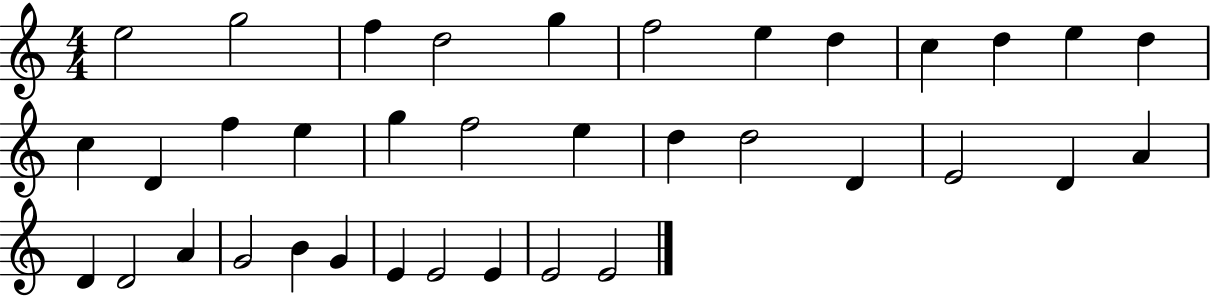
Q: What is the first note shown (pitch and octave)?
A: E5